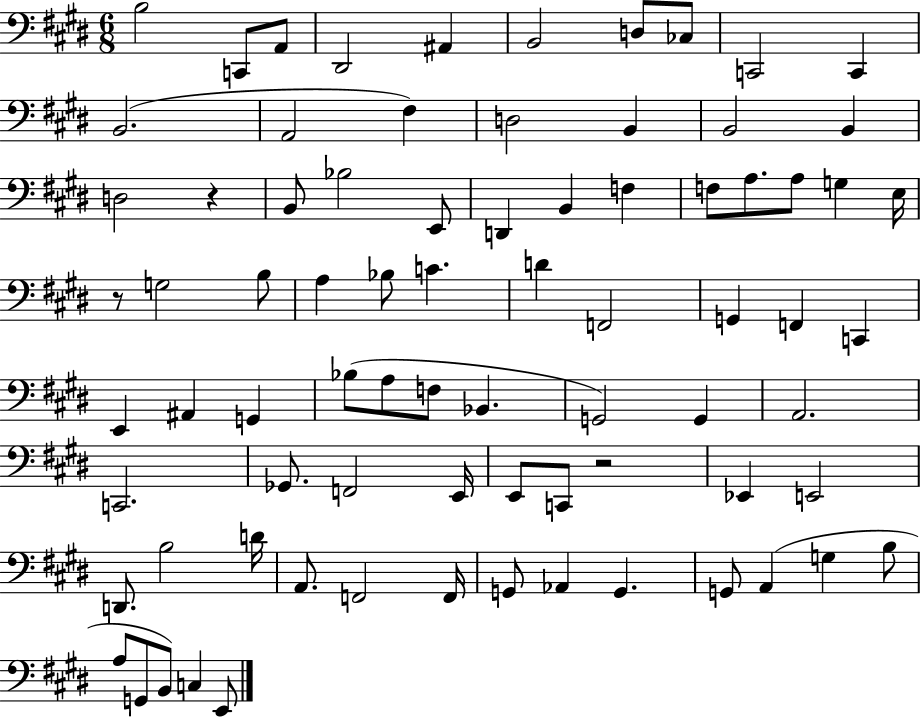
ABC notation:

X:1
T:
M:6/8
L:1/8
K:E clef=bass
B,4 =C,, A,, | D,,4 ^A,,2 | B,,4 =D, _C, | =C,,4 =C,,2 |
(B,,6 | A,,4 F,2) | =D,4 B,,2 | B,,4 B,,2 |
=D,4 z2 | B,, _B,4 E,, | =D,,2 B,,2 =F,2 | =F, A,3/2 A, =G,2 E,/2 |
z =G,4 B, | A,2 _B, =C3 | =D2 =F,,4 | =G,,2 =F,,2 =C,,2 |
E,,2 ^A,,2 =G,,2 | (_B, A, =F, _B,,3 | =G,,4) =G,,2 | A,,6 |
=C,,6 | _G,,3/2 =F,,4 E,,/2 | E,, =C,, z4 | _E,,2 =E,,4 |
=D,,3/2 B,4 =D/2 | A,,3/2 =F,,4 =F,,/2 | =G,, _A,,2 =G,,3 | =G,, (A,,2 =G,2 B, |
A, =G,, B,,) =C,2 E,, |]